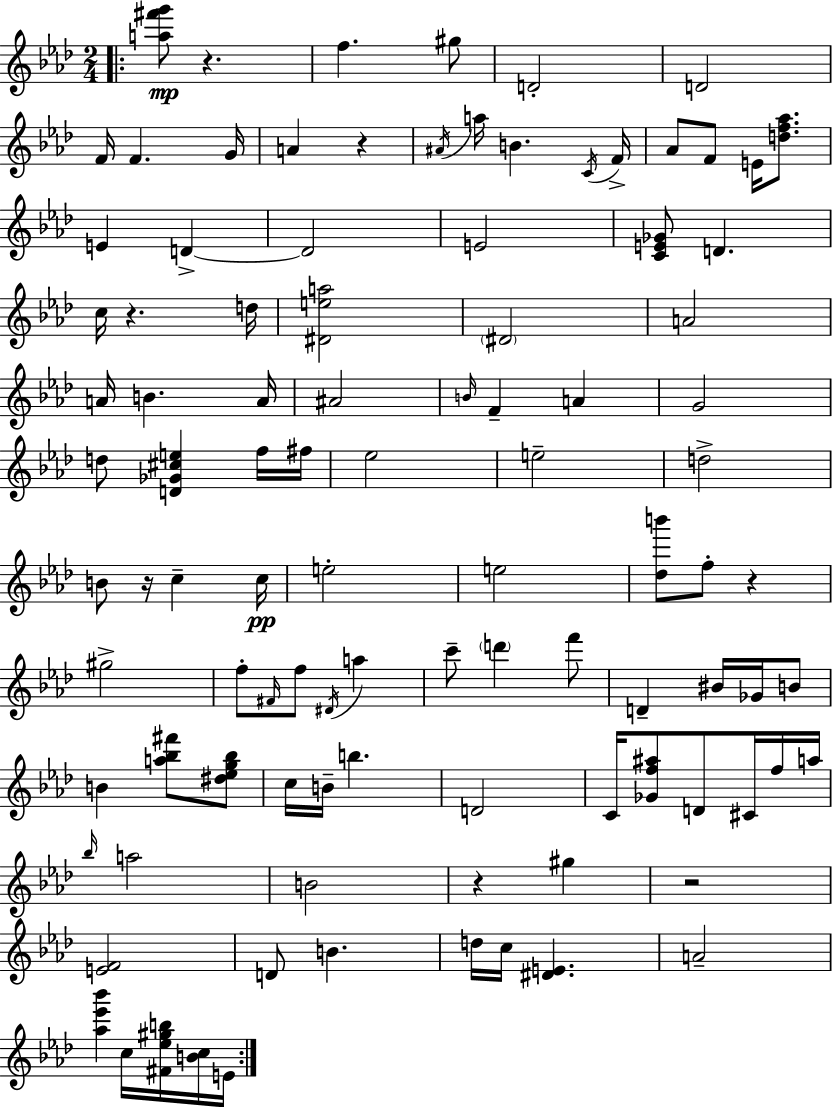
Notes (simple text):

[A5,F#6,G6]/e R/q. F5/q. G#5/e D4/h D4/h F4/s F4/q. G4/s A4/q R/q {A#4/s} A5/s B4/q. {C4/s} F4/s Ab4/e F4/e E4/s [D5,F5,Ab5]/e. E4/q D4/q D4/h E4/h [C4,E4,Gb4]/e D4/q. C5/s R/q. D5/s [D#4,E5,A5]/h D#4/h A4/h A4/s B4/q. A4/s A#4/h {B4/s} F4/q A4/q G4/h D5/e [D4,Gb4,C#5,E5]/q F5/s F#5/s Eb5/h E5/h D5/h B4/e R/s C5/q C5/s E5/h E5/h [Db5,B6]/e F5/e R/q G#5/h F5/e {F#4/s} F5/e {D#4/s} A5/q C6/e D6/q F6/e D4/q B#4/s Gb4/s B4/e B4/q [A5,Bb5,F#6]/e [D#5,Eb5,G5,Bb5]/e C5/s B4/s B5/q. D4/h C4/s [Gb4,F5,A#5]/e D4/e C#4/s F5/s A5/s {Bb5/s} A5/h B4/h R/q G#5/q R/h [E4,F4]/h D4/e B4/q. D5/s C5/s [D#4,E4]/q. A4/h [Ab5,Eb6,Bb6]/q C5/s [F#4,Eb5,G#5,B5]/s [B4,C5]/s E4/s